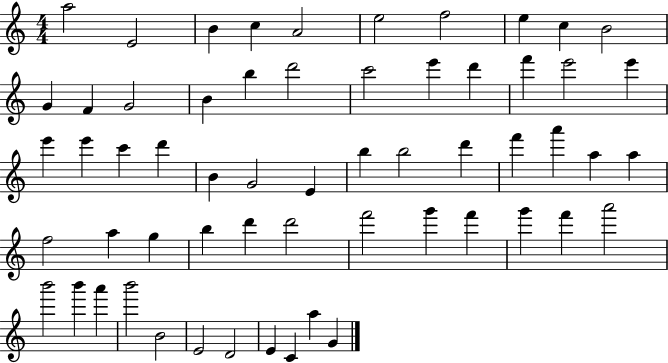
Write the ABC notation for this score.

X:1
T:
M:4/4
L:1/8
K:C
a4 E4 | B2 c2 A4 | e4 f4 | e2 c2 B4 |
G2 F2 G4 | B2 b2 d'4 | c'4 e'2 d'2 | f'2 e'4 e'2 |
e'2 e'2 c'2 d'2 | B2 G4 E2 | b2 b4 d'2 | f'2 a'2 a2 a2 |
f4 a2 g2 | b2 d'2 d'4 | f'4 g'2 f'2 | g'2 f'2 a'4 |
b'4 b'2 a'2 | b'4 B4 | E4 D4 | E2 C2 a2 G2 |]